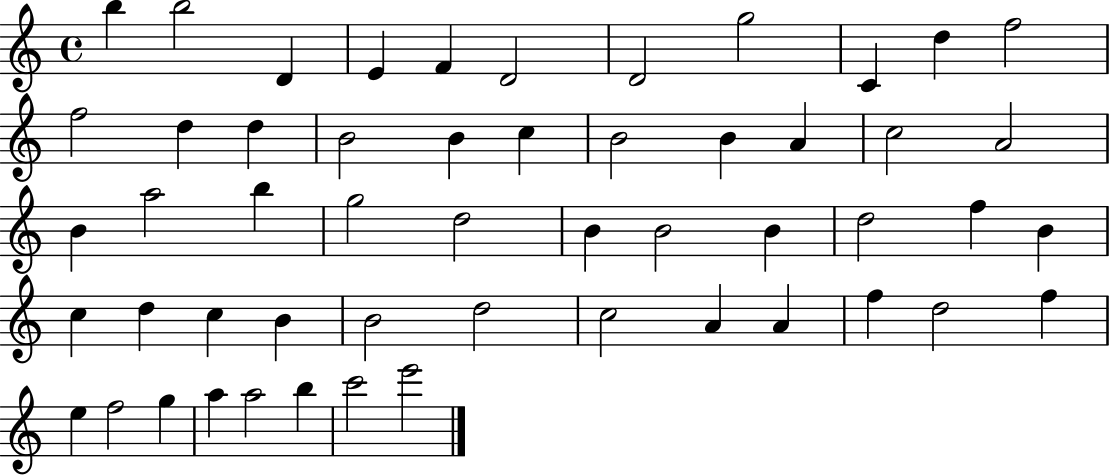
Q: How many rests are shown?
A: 0